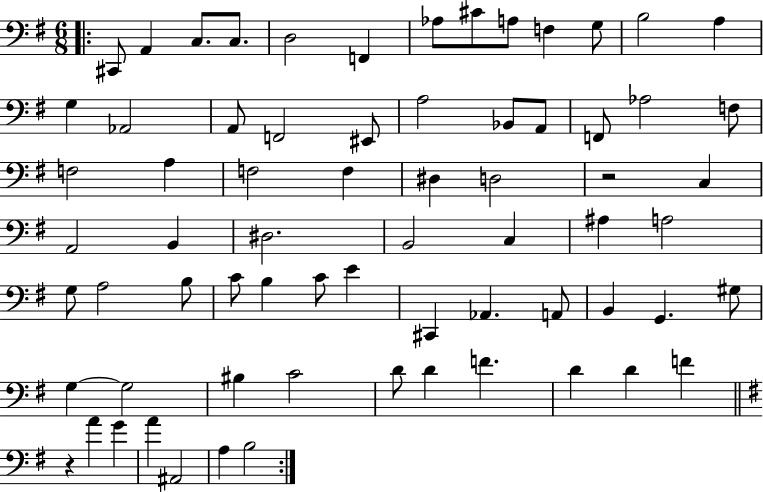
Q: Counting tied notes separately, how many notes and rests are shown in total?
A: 69